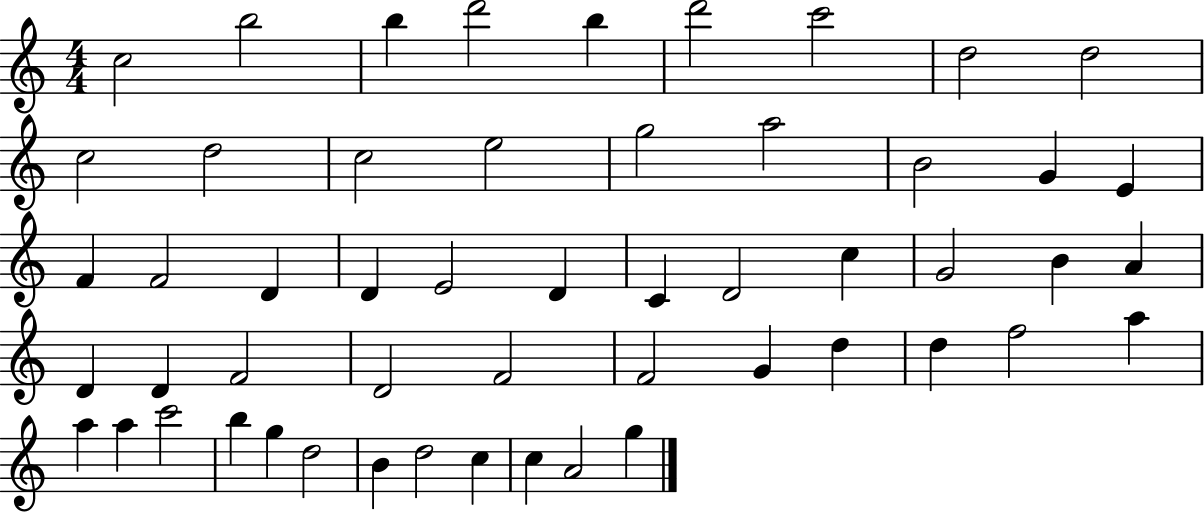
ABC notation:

X:1
T:
M:4/4
L:1/8
K:C
c4 b4 | b2 d'4 b2 | d'4 c'4 | d4 d4 |
c4 d4 | c4 e4 | g4 a4 | B4 G2 E2 |
F2 F4 D2 | D2 E4 D2 | C2 D4 c2 | G4 B2 A2 |
D2 D2 F4 | D4 F4 | F4 G2 d2 | d2 f4 a2 |
a2 a2 c'4 | b2 g2 d4 | B2 d4 c2 | c2 A4 g2 |]